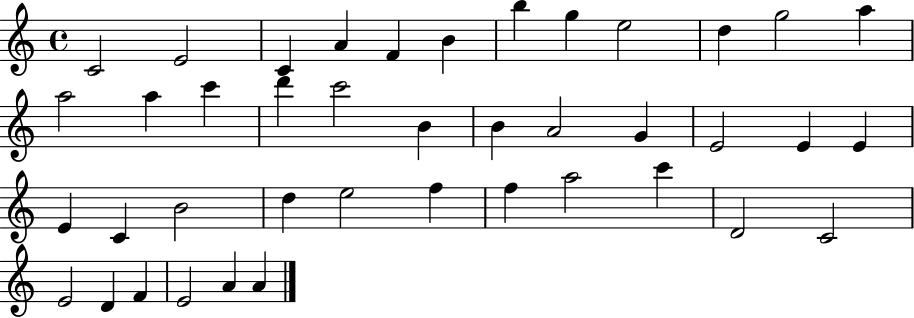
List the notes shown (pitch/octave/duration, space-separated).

C4/h E4/h C4/q A4/q F4/q B4/q B5/q G5/q E5/h D5/q G5/h A5/q A5/h A5/q C6/q D6/q C6/h B4/q B4/q A4/h G4/q E4/h E4/q E4/q E4/q C4/q B4/h D5/q E5/h F5/q F5/q A5/h C6/q D4/h C4/h E4/h D4/q F4/q E4/h A4/q A4/q